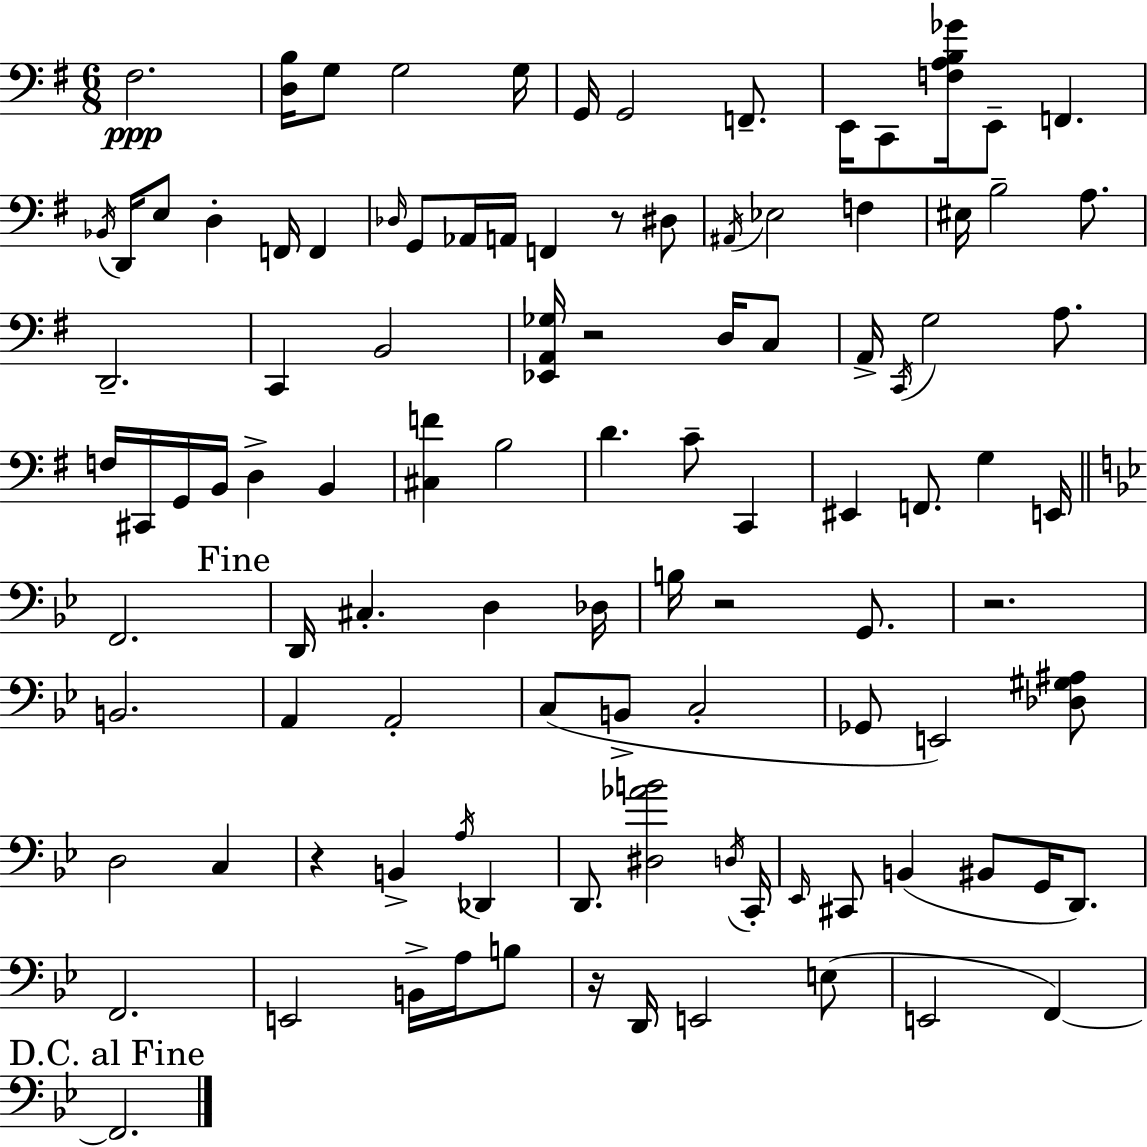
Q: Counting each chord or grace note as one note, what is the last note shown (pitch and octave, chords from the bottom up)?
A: F2